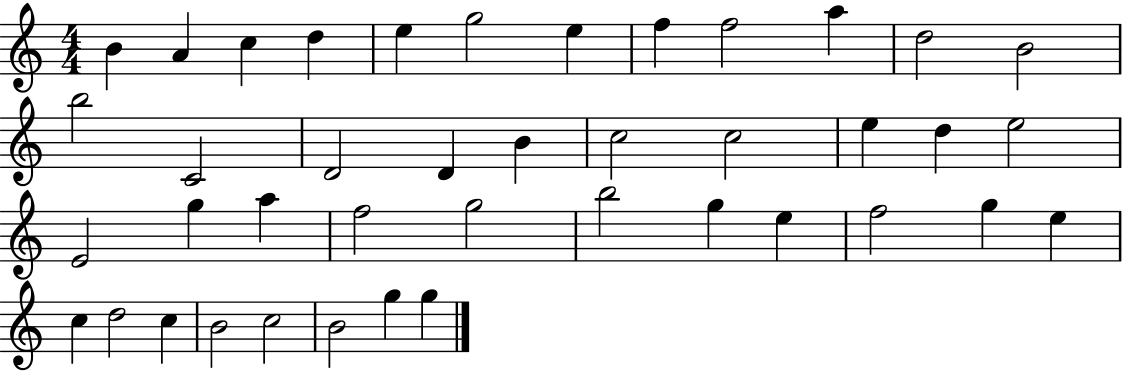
X:1
T:
M:4/4
L:1/8
K:C
B2 A2 c2 d2 | e2 g4 e2 | f2 f4 a2 | d4 B4 |
b4 C4 | D4 D2 B2 | c4 c4 | e2 d2 e4 |
E4 g2 a2 | f4 g4 | b4 g2 e2 | f4 g2 e2 |
c2 d4 c2 | B4 c4 | B4 g2 g2 |]